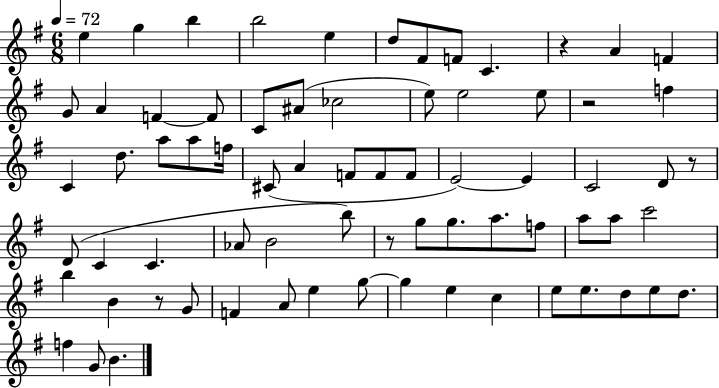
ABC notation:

X:1
T:
M:6/8
L:1/8
Q:1/4=72
K:G
e2 g2 b2 | b4 e2 | d F =F C3 | z2 A2 =F2 |
G A2 =F2- =F | C (^A _c4 | e) e4 e | z4 =f2 |
C2 d3/2 a a =f/2 | (^C A2 =F =F =F | E4-) E2 | C4 D z |
(D C2 C3 | _A B4 b) | z g g3/2 a3/2 =f | a a c'4 |
b2 B2 z G | =F2 A e2 g- | g2 e2 c2 | e e3/2 d e d3/2 |
=f2 G B3 |]